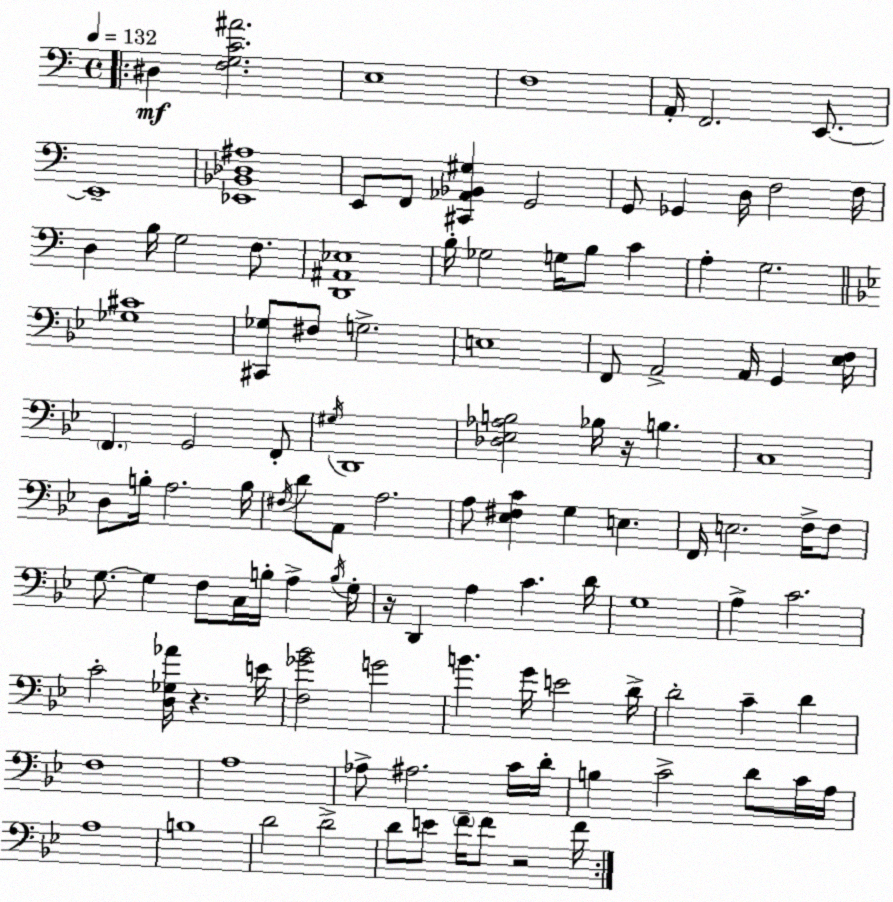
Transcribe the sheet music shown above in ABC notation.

X:1
T:
M:C
L:1/8
Q:1/4=132
K:C clef=bass
|: !mf!^D,2 [F,G,C^A]6 | E,8 | F,8 | .A,,/2 F,,6 E,,3/2- |
!tenuto!E,,8 | [_E,,_B,,_D,^A,]8 | E,, F,, [^C,,_A,,_B,,^G,]2 =G,,4 | G,, _G,,2 D,/2 F,4 F,/2 |
D,2 B,/2 G,4 F,3/2 | [D,,^A,,_E,]8 | .B,/2 _G,4 =G,/2 B, C2 | .A,2 G,6 ||
K:Bb clef=bass
[_G,^C]8 | [^C,,_G,] ^F, !accent!=G,6 | =E,8 | F,, !accent!A,,4 A,,/2 G,,2 [E,F,]/2 |
F,,3 G,,4 .F,, | {/^G,/2} D,,8 | [_D,E,_A,=B,]4 _B,/2 z/2 =B,3 | C,8 |
D, .=B,/2 A,6 =B,/2 | {/^F,/2} D A,, A,6 | A, [E,^F,C]2 G,2 =E,3 | F,,/2 =E,6 !accent!F,/2 F, |
G,3/2- G,2 F, C,/2 .=B,/2 !accent!A,2 {/=B,/2} .G,/2 | z/2 D,,2 A,2 C3 D/2 | G,8 | !accent!A,2 C6 |
.C4 [D,_G,_A]/2 z3 =E/2 | [F,_GB]4 =G4 | =B3 G/2 =E4 !accent!D/2 | .D4 !tenuto!C2 D2 |
F,8 | A,8 | !accent!_A, ^A,6 C/2 .D/2 | =B,2 !accent!C4 D C/2 A,/2 |
A,8 | =B,8 | D4 !accent!D4 | D =E !tenuto!F/2 F z4 F/2 :|